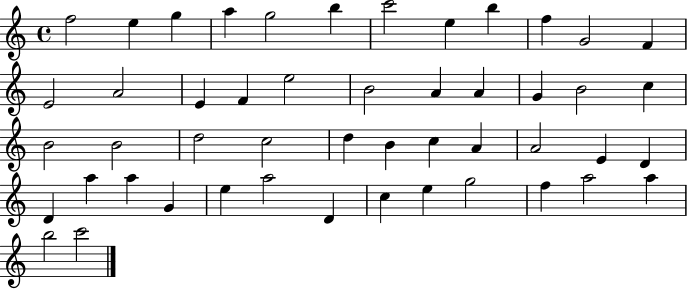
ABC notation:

X:1
T:
M:C
L:1/8
K:C
f4 e2 g2 | a2 g4 b2 | c'4 e2 b2 | f2 G4 F2 |
E4 A4 | E2 F2 e4 | B4 A2 A2 | G2 B4 c2 |
B4 B4 | d4 c4 | d2 B2 c2 A2 | A4 E2 D2 |
D2 a2 a2 G2 | e2 a4 D2 | c2 e2 g4 | f2 a4 a2 |
b4 c'4 |]